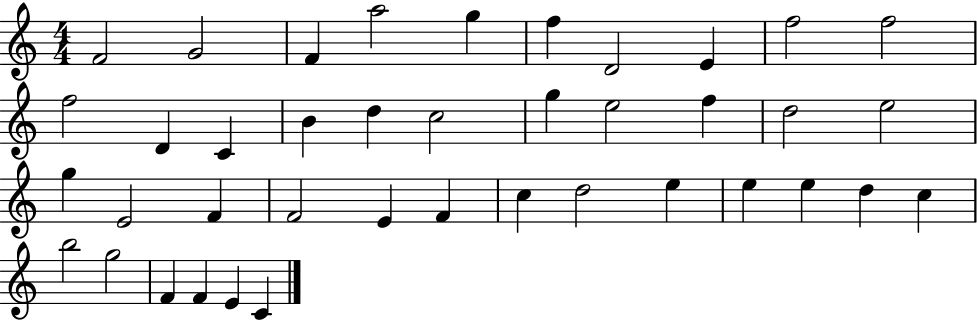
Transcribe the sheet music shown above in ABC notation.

X:1
T:
M:4/4
L:1/8
K:C
F4 G4 | F2 a4 g2 | f2 D4 E2 | f4 f4 |
f4 D2 C2 | B2 d2 c4 | g2 e4 f2 | d4 e4 |
g2 E4 F2 | F4 E2 F2 | c2 d4 e2 | e2 e2 d2 c2 |
b4 g4 | F2 F2 E2 C2 |]